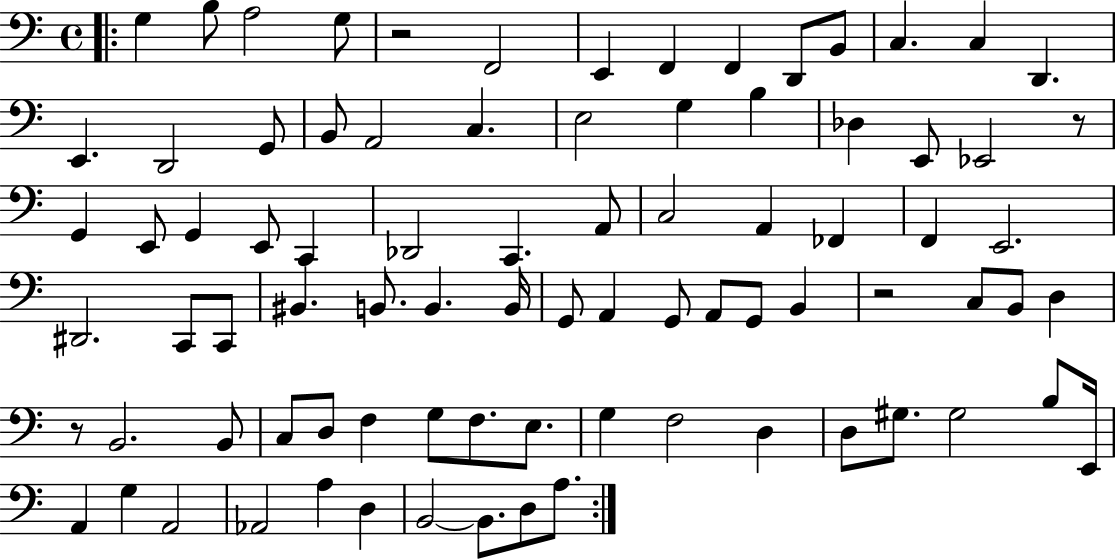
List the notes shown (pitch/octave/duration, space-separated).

G3/q B3/e A3/h G3/e R/h F2/h E2/q F2/q F2/q D2/e B2/e C3/q. C3/q D2/q. E2/q. D2/h G2/e B2/e A2/h C3/q. E3/h G3/q B3/q Db3/q E2/e Eb2/h R/e G2/q E2/e G2/q E2/e C2/q Db2/h C2/q. A2/e C3/h A2/q Fb2/q F2/q E2/h. D#2/h. C2/e C2/e B#2/q. B2/e. B2/q. B2/s G2/e A2/q G2/e A2/e G2/e B2/q R/h C3/e B2/e D3/q R/e B2/h. B2/e C3/e D3/e F3/q G3/e F3/e. E3/e. G3/q F3/h D3/q D3/e G#3/e. G#3/h B3/e E2/s A2/q G3/q A2/h Ab2/h A3/q D3/q B2/h B2/e. D3/e A3/e.